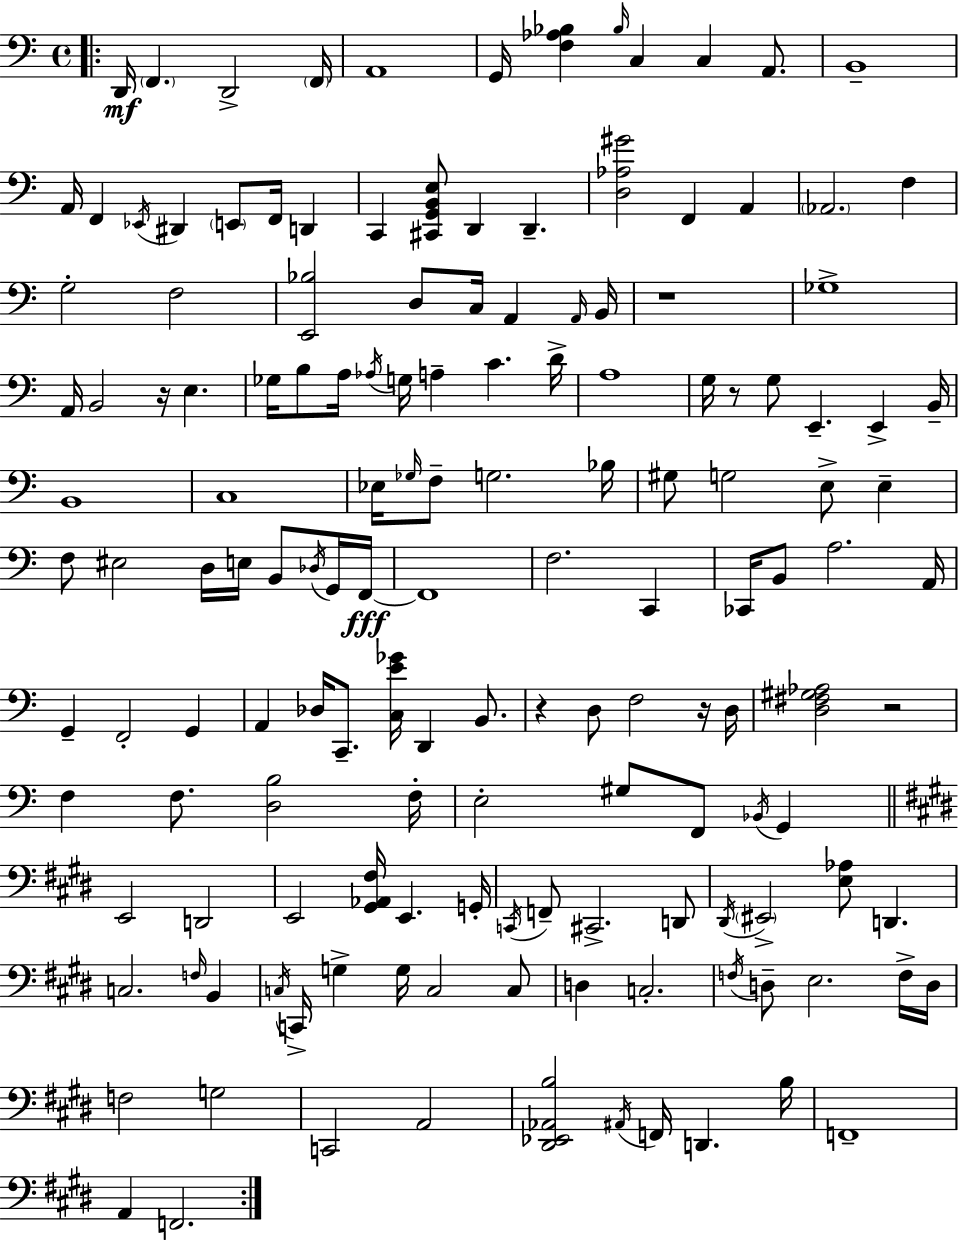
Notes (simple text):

D2/s F2/q. D2/h F2/s A2/w G2/s [F3,Ab3,Bb3]/q {Bb3/s} C3/q C3/q A2/e. B2/w A2/s F2/q {Eb2/s} D#2/q E2/e F2/s D2/q C2/q [C#2,G2,B2,E3]/e D2/q D2/q. [D3,Ab3,G#4]/h F2/q A2/q Ab2/h. F3/q G3/h F3/h [E2,Bb3]/h D3/e C3/s A2/q {A2/s} B2/s R/w Gb3/w A2/s B2/h R/s E3/q. Gb3/s B3/e A3/s {Ab3/s} G3/s A3/q C4/q. D4/s A3/w G3/s R/e G3/e E2/q. E2/q B2/s B2/w C3/w Eb3/s {Gb3/s} F3/e G3/h. Bb3/s G#3/e G3/h E3/e E3/q F3/e E#3/h D3/s E3/s B2/e {Db3/s} G2/s F2/s F2/w F3/h. C2/q Cb2/s B2/e A3/h. A2/s G2/q F2/h G2/q A2/q Db3/s C2/e. [C3,E4,Gb4]/s D2/q B2/e. R/q D3/e F3/h R/s D3/s [D3,F#3,G#3,Ab3]/h R/h F3/q F3/e. [D3,B3]/h F3/s E3/h G#3/e F2/e {Bb2/s} G2/q E2/h D2/h E2/h [G#2,Ab2,F#3]/s E2/q. G2/s {C2/s} F2/e C#2/h. D2/e {D#2/s} E#2/h [E3,Ab3]/e D2/q. C3/h. {F3/s} B2/q {C3/s} C2/s G3/q G3/s C3/h C3/e D3/q C3/h. {F3/s} D3/e E3/h. F3/s D3/s F3/h G3/h C2/h A2/h [D#2,Eb2,Ab2,B3]/h {A#2/s} F2/s D2/q. B3/s F2/w A2/q F2/h.